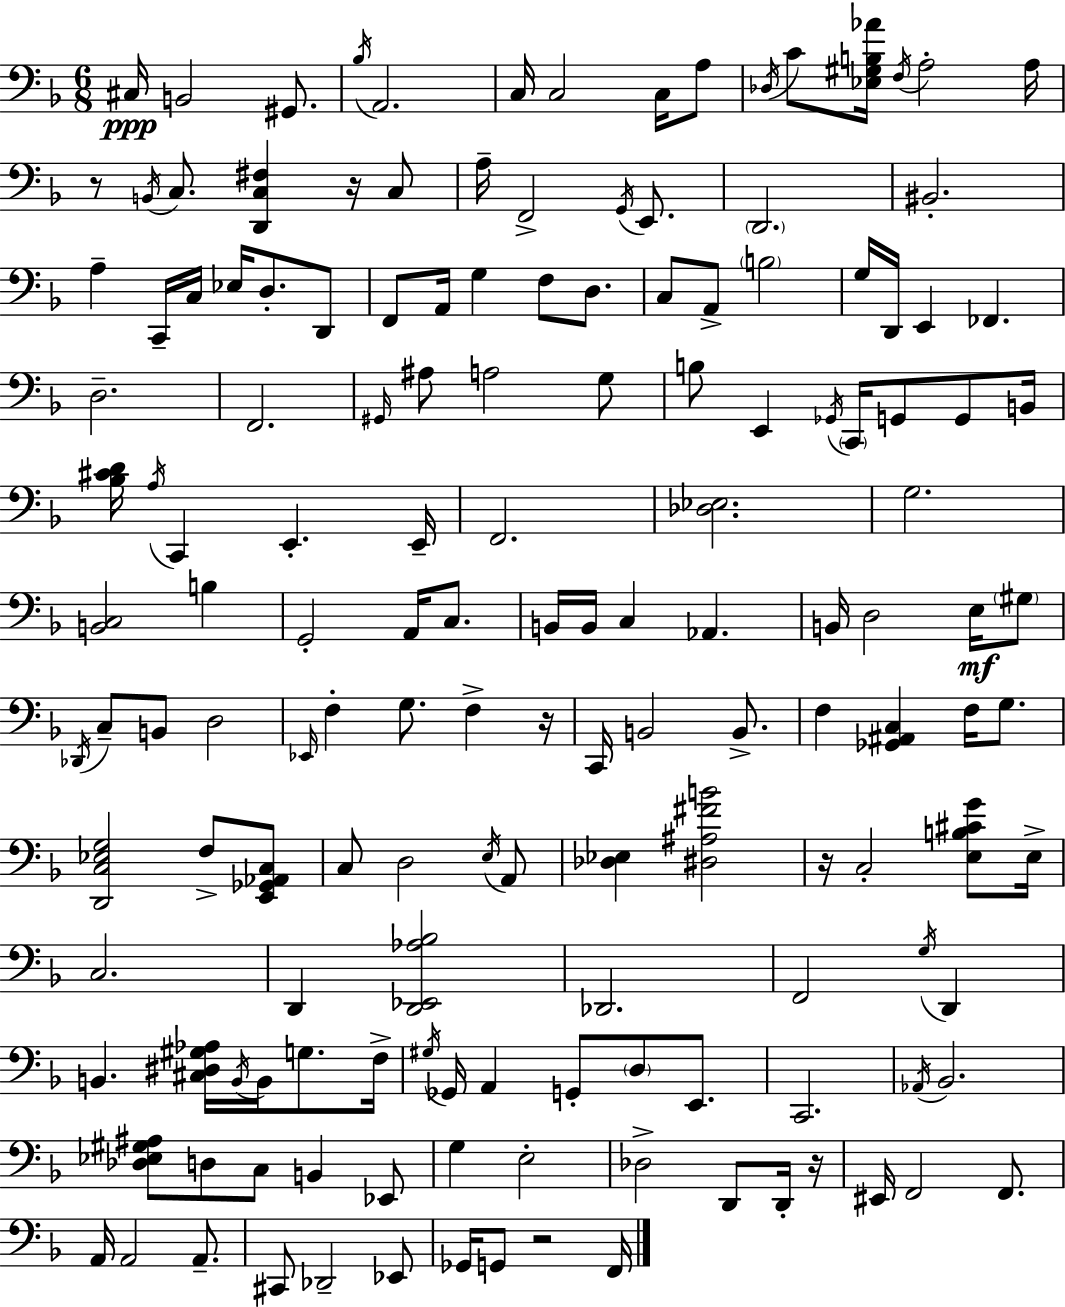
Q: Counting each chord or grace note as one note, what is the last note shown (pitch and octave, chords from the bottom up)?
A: F2